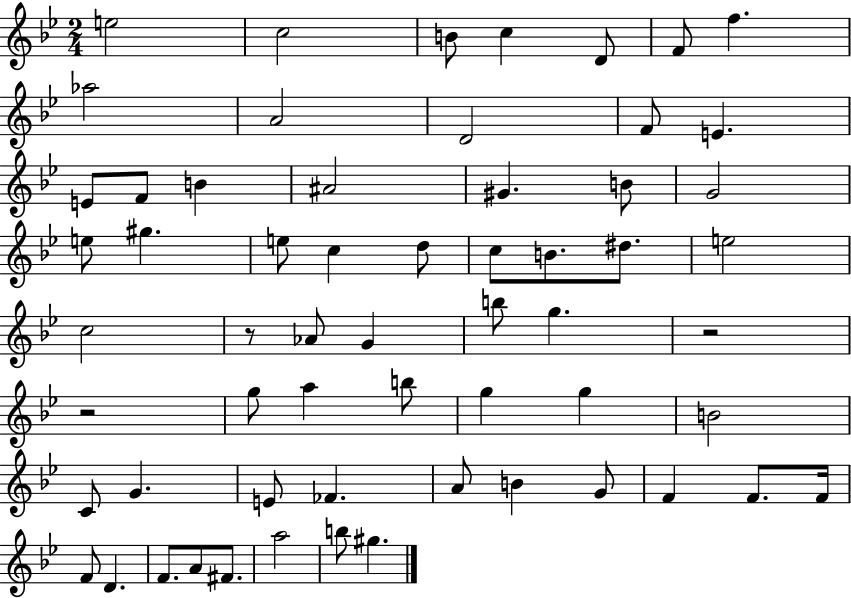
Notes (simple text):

E5/h C5/h B4/e C5/q D4/e F4/e F5/q. Ab5/h A4/h D4/h F4/e E4/q. E4/e F4/e B4/q A#4/h G#4/q. B4/e G4/h E5/e G#5/q. E5/e C5/q D5/e C5/e B4/e. D#5/e. E5/h C5/h R/e Ab4/e G4/q B5/e G5/q. R/h R/h G5/e A5/q B5/e G5/q G5/q B4/h C4/e G4/q. E4/e Fb4/q. A4/e B4/q G4/e F4/q F4/e. F4/s F4/e D4/q. F4/e. A4/e F#4/e. A5/h B5/e G#5/q.